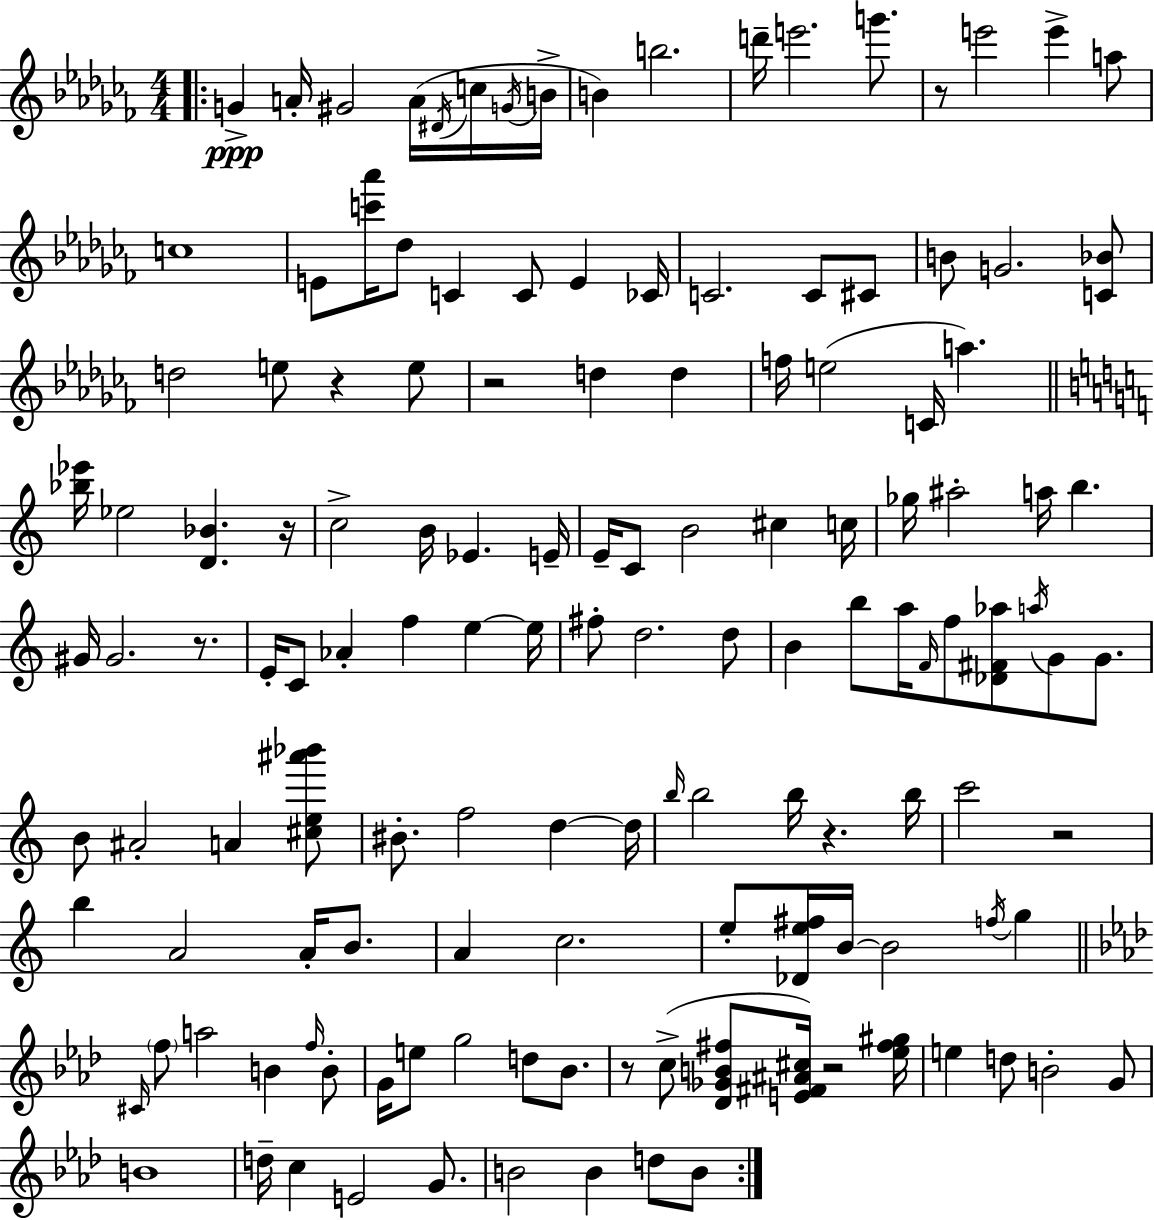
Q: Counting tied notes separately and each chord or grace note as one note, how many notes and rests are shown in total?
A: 137